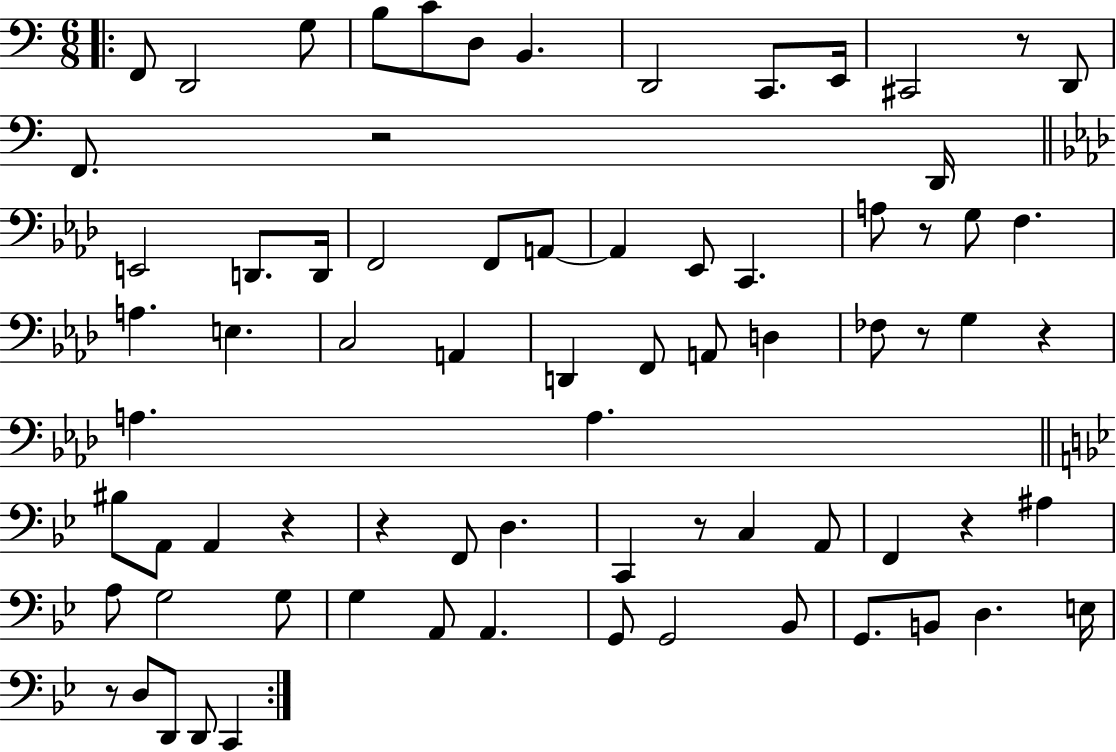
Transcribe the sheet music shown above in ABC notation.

X:1
T:
M:6/8
L:1/8
K:C clef=bass
|: F,, D,,4 G, | B, C D, B,,3 | D,,4 C,,3/2 E,,/2 | ^C,,4 z D,, |
F,,3/2 z4 D,,/2 ||
K:Fm clef=bass
=E,,4 =D,,3/2 =D,,/2 | F,,4 F,, =A,,- | =A,,2 E,, C,,3 | =A, z G, F,3 |
=A,3 =E,3 | C,4 =A,,2 | =D,,2 F,, =A,, =D,2 | _F, z G,2 z2 |
=A,3 =A,3 ||
K:Gm clef=bass
^B, A,, A,,2 z2 | z2 F,, D,3 | C,,2 z C,2 A,, | F,,2 z2 ^A,2 |
A, G,4 G, | G,2 A,, A,,3 | G,, G,,4 B,, | G,,3/2 =B,, D,3 =E,/2 |
z D, D,, D,, C,,2 :|